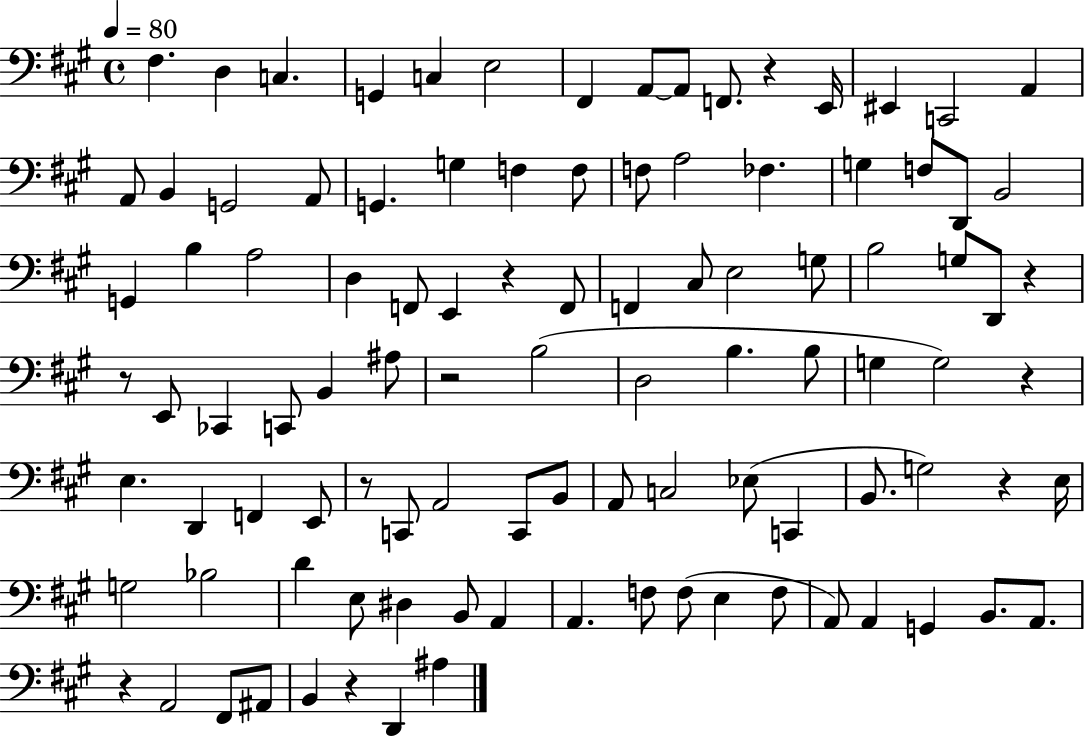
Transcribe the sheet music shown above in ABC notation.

X:1
T:
M:C
L:1/8
Q:1/4=80
K:A clef=bass
F,3 D,2 =C,3 | =G,,2 =C,2 E,4 | F,,2 A,,- A,, =F,,3/2 z2 E,,/2 | ^E,,2 =C,,4 A,,2 |
A,, B,,2 =G,,4 A,, | =G,,3 =G,2 =F,2 =F, | =F, A,4 _F,3 | =G,2 =F, D,, B,,4 |
=G,,2 B,2 A,4 | D,2 =F,, E,,2 z2 =F,, | =F,,2 C, E,4 =G, | B,4 =G, D,, z2 |
z E,, _C,,2 =C,, B,,2 ^A, | z4 (B,4 | D,4 B,3 B, | =G,2 =G,4) z2 |
E,3 D,,2 =F,,2 E,, | z =C,, A,,4 =C,, B,, | A,, =C,4 (_E, =C,,2 | B,,3/2 =G,4) z2 E,/2 |
=G,4 _B,4 | D2 E, ^D,2 B,, A,,2 | A,,3 =F, (=F, E,2 =F, | A,,) A,,2 =G,,2 B,,3/2 A,,3/2 |
z2 A,,4 F,, ^A,, | B,,2 z2 D,,2 ^A,2 |]